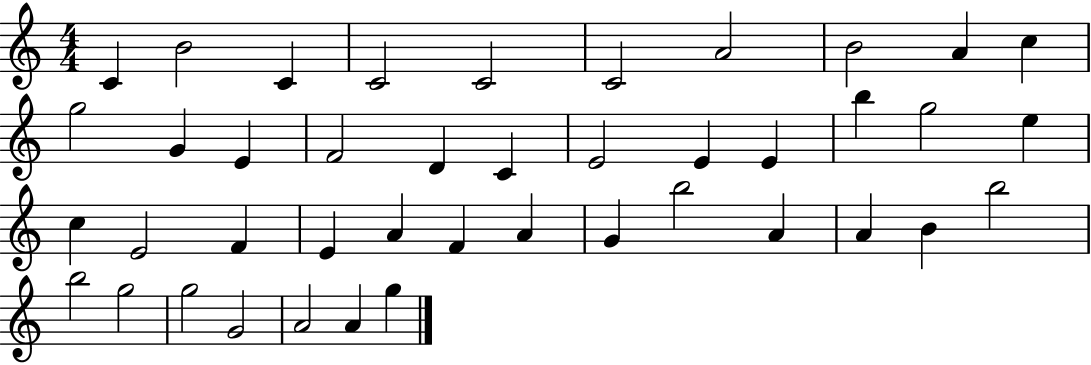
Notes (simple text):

C4/q B4/h C4/q C4/h C4/h C4/h A4/h B4/h A4/q C5/q G5/h G4/q E4/q F4/h D4/q C4/q E4/h E4/q E4/q B5/q G5/h E5/q C5/q E4/h F4/q E4/q A4/q F4/q A4/q G4/q B5/h A4/q A4/q B4/q B5/h B5/h G5/h G5/h G4/h A4/h A4/q G5/q